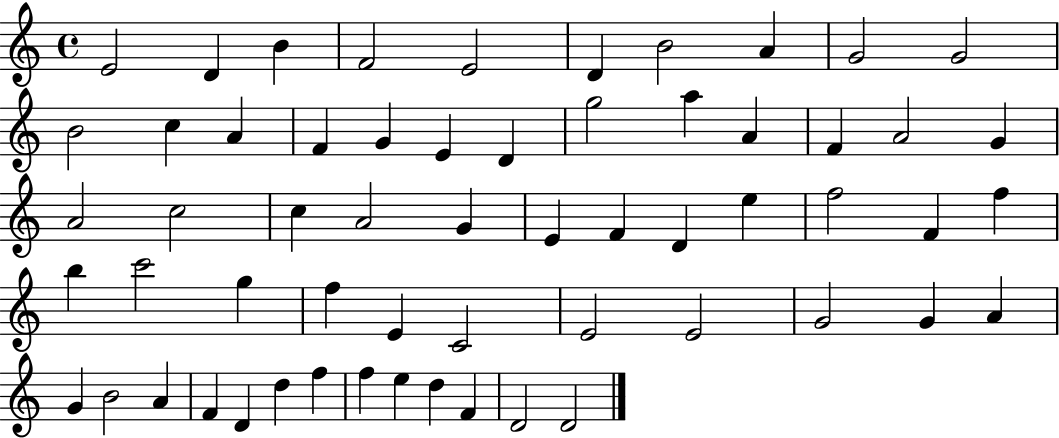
{
  \clef treble
  \time 4/4
  \defaultTimeSignature
  \key c \major
  e'2 d'4 b'4 | f'2 e'2 | d'4 b'2 a'4 | g'2 g'2 | \break b'2 c''4 a'4 | f'4 g'4 e'4 d'4 | g''2 a''4 a'4 | f'4 a'2 g'4 | \break a'2 c''2 | c''4 a'2 g'4 | e'4 f'4 d'4 e''4 | f''2 f'4 f''4 | \break b''4 c'''2 g''4 | f''4 e'4 c'2 | e'2 e'2 | g'2 g'4 a'4 | \break g'4 b'2 a'4 | f'4 d'4 d''4 f''4 | f''4 e''4 d''4 f'4 | d'2 d'2 | \break \bar "|."
}